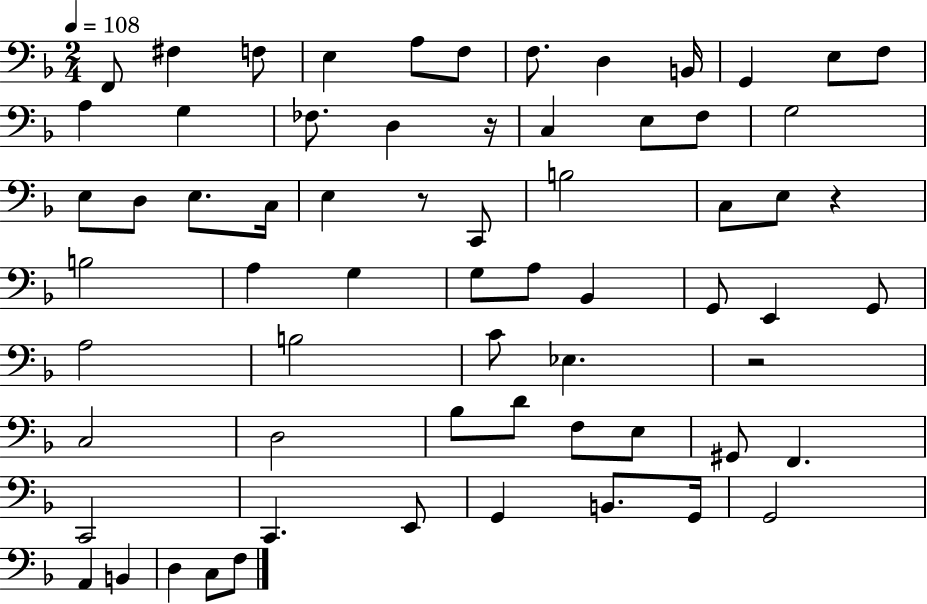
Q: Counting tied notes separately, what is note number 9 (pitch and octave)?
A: B2